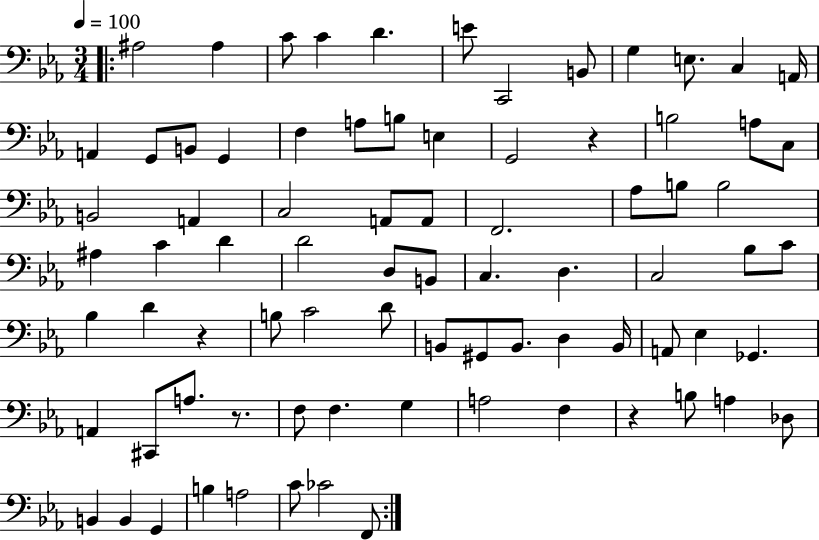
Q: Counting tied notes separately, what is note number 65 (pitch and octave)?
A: F3